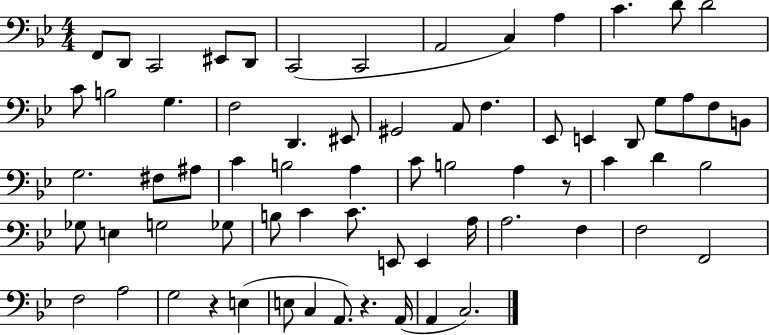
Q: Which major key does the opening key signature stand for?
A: Bb major